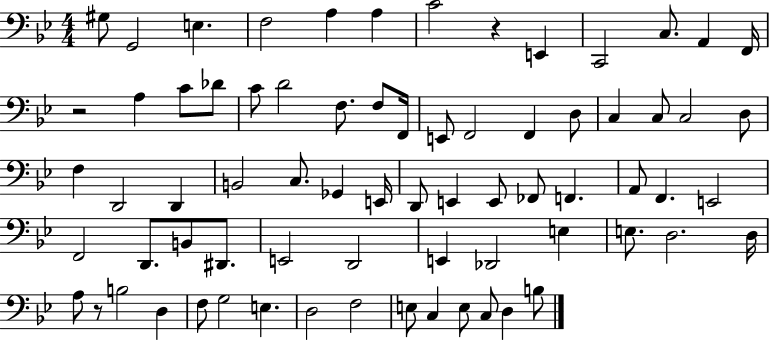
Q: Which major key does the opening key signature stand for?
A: Bb major